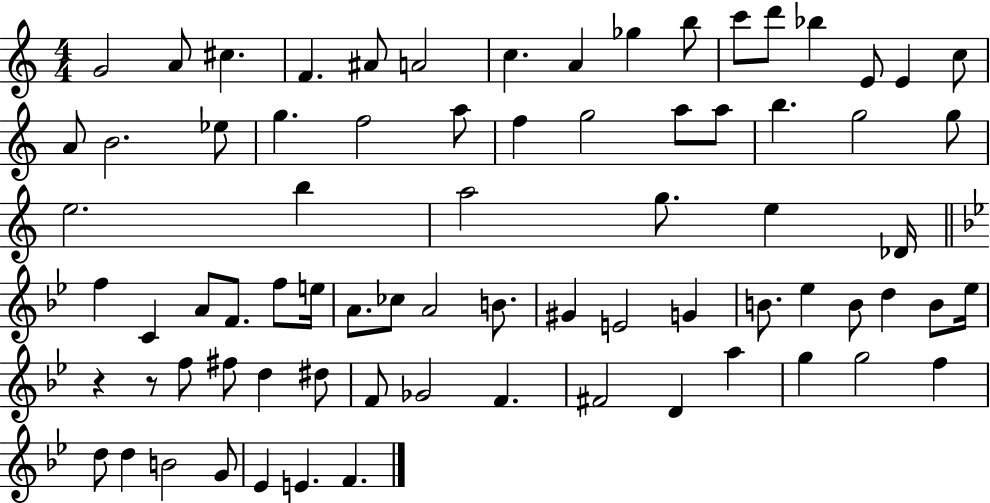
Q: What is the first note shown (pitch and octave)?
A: G4